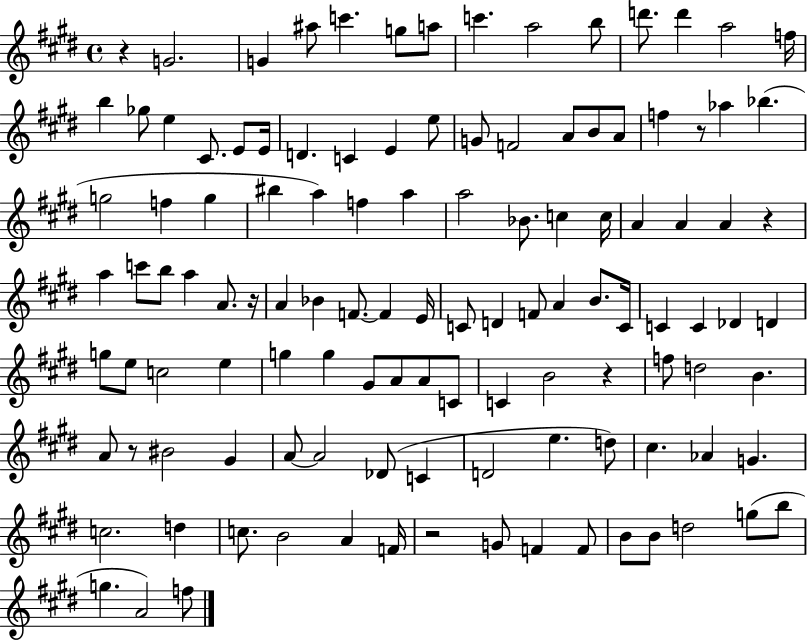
{
  \clef treble
  \time 4/4
  \defaultTimeSignature
  \key e \major
  r4 g'2. | g'4 ais''8 c'''4. g''8 a''8 | c'''4. a''2 b''8 | d'''8. d'''4 a''2 f''16 | \break b''4 ges''8 e''4 cis'8. e'8 e'16 | d'4. c'4 e'4 e''8 | g'8 f'2 a'8 b'8 a'8 | f''4 r8 aes''4 bes''4.( | \break g''2 f''4 g''4 | bis''4 a''4) f''4 a''4 | a''2 bes'8. c''4 c''16 | a'4 a'4 a'4 r4 | \break a''4 c'''8 b''8 a''4 a'8. r16 | a'4 bes'4 f'8.~ f'4 e'16 | c'8 d'4 f'8 a'4 b'8. c'16 | c'4 c'4 des'4 d'4 | \break g''8 e''8 c''2 e''4 | g''4 g''4 gis'8 a'8 a'8 c'8 | c'4 b'2 r4 | f''8 d''2 b'4. | \break a'8 r8 bis'2 gis'4 | a'8~ a'2 des'8( c'4 | d'2 e''4. d''8) | cis''4. aes'4 g'4. | \break c''2. d''4 | c''8. b'2 a'4 f'16 | r2 g'8 f'4 f'8 | b'8 b'8 d''2 g''8( b''8 | \break g''4. a'2) f''8 | \bar "|."
}